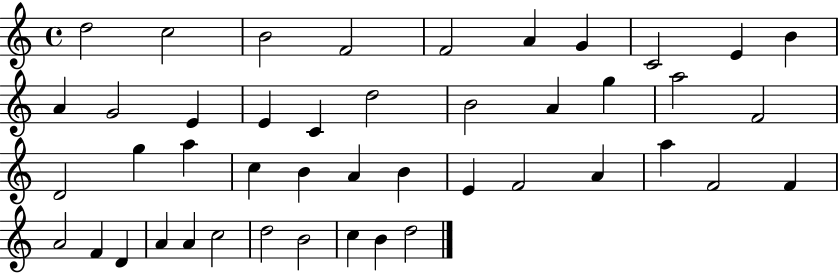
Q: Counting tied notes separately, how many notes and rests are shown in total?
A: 45